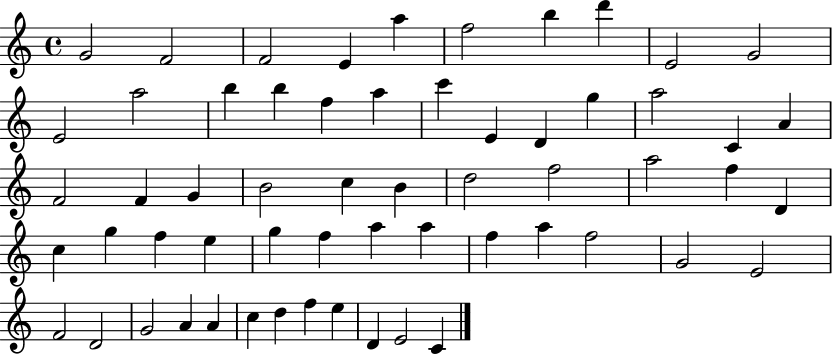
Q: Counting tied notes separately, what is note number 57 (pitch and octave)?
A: D4